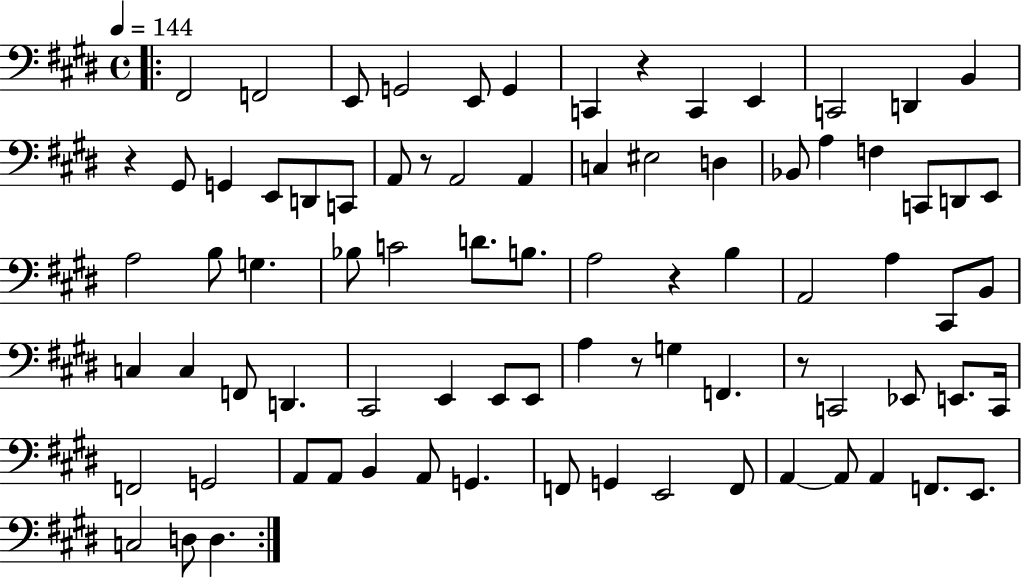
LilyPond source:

{
  \clef bass
  \time 4/4
  \defaultTimeSignature
  \key e \major
  \tempo 4 = 144
  \repeat volta 2 { \bar ".|:" fis,2 f,2 | e,8 g,2 e,8 g,4 | c,4 r4 c,4 e,4 | c,2 d,4 b,4 | \break r4 gis,8 g,4 e,8 d,8 c,8 | a,8 r8 a,2 a,4 | c4 eis2 d4 | bes,8 a4 f4 c,8 d,8 e,8 | \break a2 b8 g4. | bes8 c'2 d'8. b8. | a2 r4 b4 | a,2 a4 cis,8 b,8 | \break c4 c4 f,8 d,4. | cis,2 e,4 e,8 e,8 | a4 r8 g4 f,4. | r8 c,2 ees,8 e,8. c,16 | \break f,2 g,2 | a,8 a,8 b,4 a,8 g,4. | f,8 g,4 e,2 f,8 | a,4~ a,8 a,4 f,8. e,8. | \break c2 d8 d4. | }
}